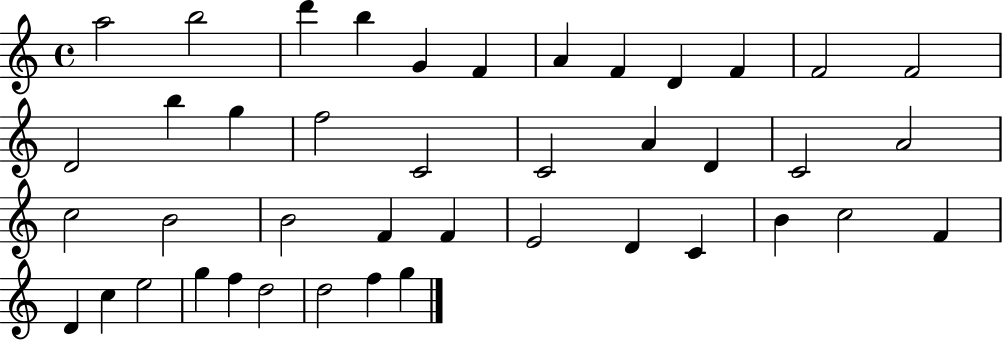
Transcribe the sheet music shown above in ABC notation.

X:1
T:
M:C
L:1/8
K:C
a4 b4 | d'2 b2 G2 F2 | A2 F2 D2 F2 | F4 F4 |
D4 b2 g2 | f4 C4 | C4 A2 D2 | C4 A4 |
c4 B4 | B4 F2 F2 | E4 D2 C2 | B2 c4 F2 |
D2 c2 e4 | g2 f2 d4 | d4 f2 g2 |]